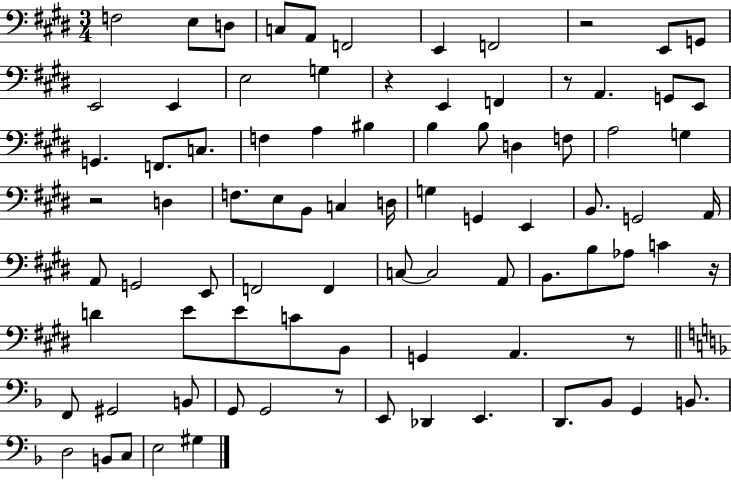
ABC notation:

X:1
T:
M:3/4
L:1/8
K:E clef=bass
=F,4 E, =D, | =C, A,, =F,,4 | E,,2 =F,,4 | z4 E,, =G,, |
E,,4 E,,2 | E,4 =G,2 | z2 E,,2 =F,,2 | z A,,3 =G,, E,, |
=G,,3 =F,,3/2 =C,3/2 | =F,2 A,2 ^B,2 | B,2 B, =D,2 =F, | A,4 =G,2 |
z4 =D,2 | =F,3/2 E, B,, =C,2 =D,/2 | =G,2 =G,,2 E,,2 | B,,3/2 =G,,4 A,,/2 |
A,, =G,,4 E,, | =F,,4 =F,,2 | =C,- =C,4 A,, | B,,3/2 B, _A, =C2 z/2 |
=D2 E E =C B,, | =G,,2 A,,3 z ||
K:Dm clef=bass
F,, ^G,,4 =B,, | G,, G,,4 z | E,, _D,,2 E,,3 | D,,3/2 B,, G,,2 =B,,3/2 |
D,4 =B,, C, | E,4 ^G,2 |]